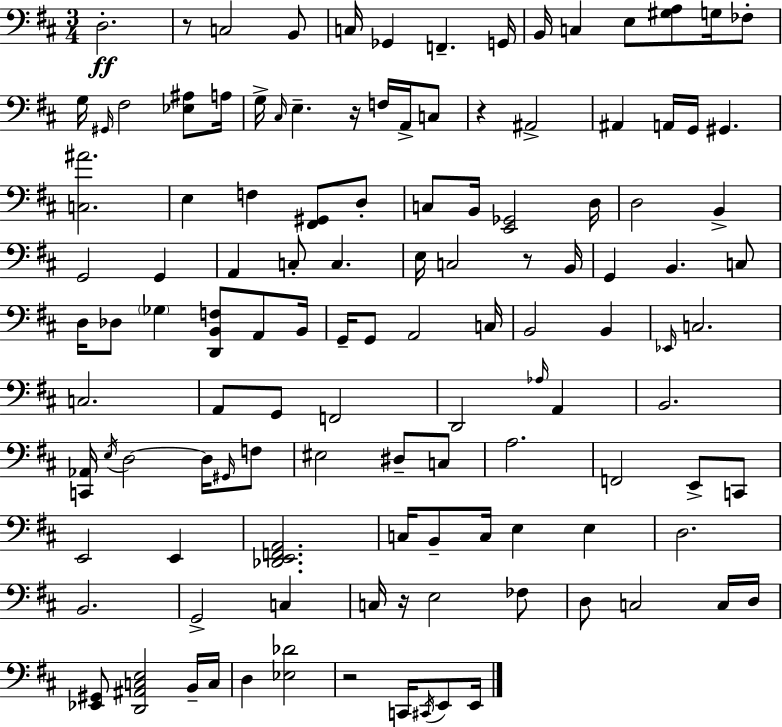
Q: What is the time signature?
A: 3/4